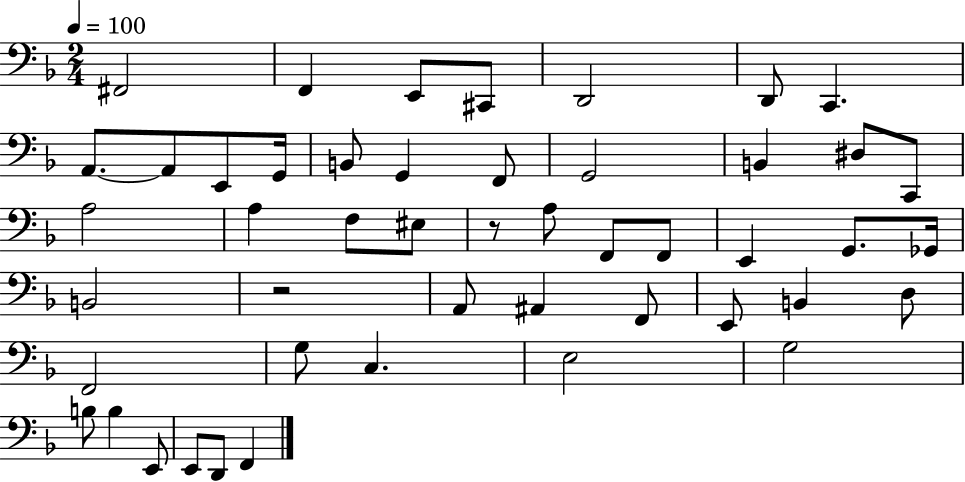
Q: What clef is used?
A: bass